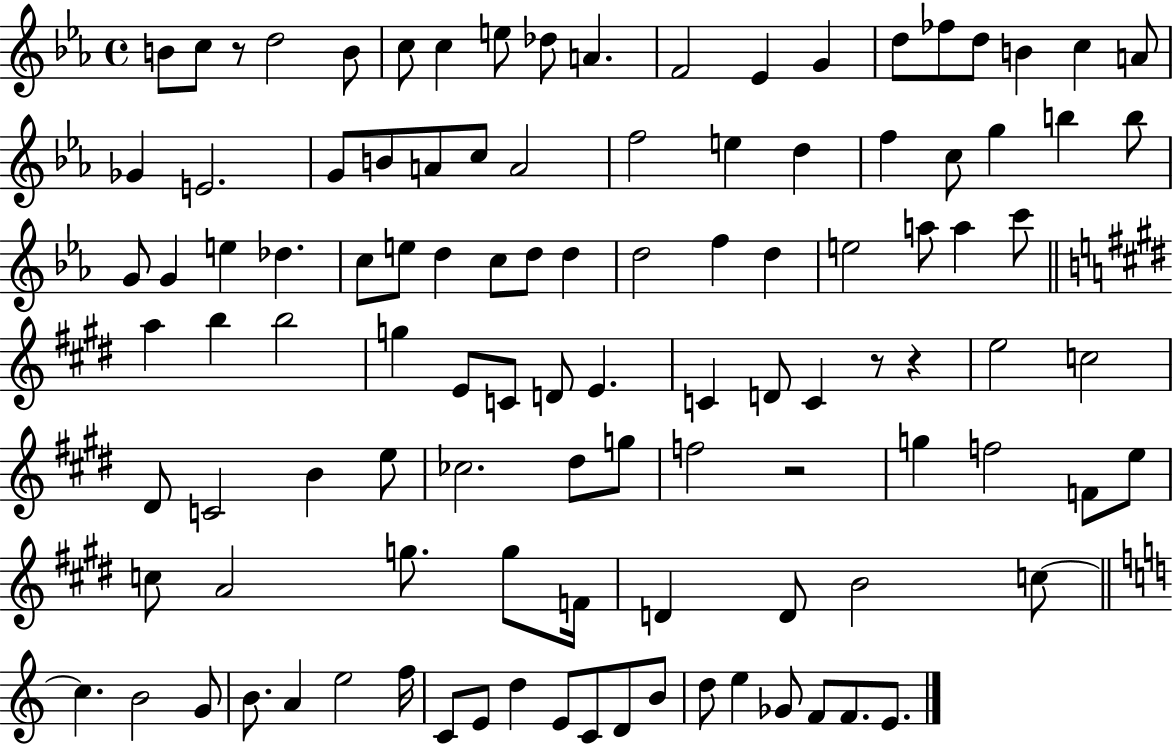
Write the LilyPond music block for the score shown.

{
  \clef treble
  \time 4/4
  \defaultTimeSignature
  \key ees \major
  b'8 c''8 r8 d''2 b'8 | c''8 c''4 e''8 des''8 a'4. | f'2 ees'4 g'4 | d''8 fes''8 d''8 b'4 c''4 a'8 | \break ges'4 e'2. | g'8 b'8 a'8 c''8 a'2 | f''2 e''4 d''4 | f''4 c''8 g''4 b''4 b''8 | \break g'8 g'4 e''4 des''4. | c''8 e''8 d''4 c''8 d''8 d''4 | d''2 f''4 d''4 | e''2 a''8 a''4 c'''8 | \break \bar "||" \break \key e \major a''4 b''4 b''2 | g''4 e'8 c'8 d'8 e'4. | c'4 d'8 c'4 r8 r4 | e''2 c''2 | \break dis'8 c'2 b'4 e''8 | ces''2. dis''8 g''8 | f''2 r2 | g''4 f''2 f'8 e''8 | \break c''8 a'2 g''8. g''8 f'16 | d'4 d'8 b'2 c''8~ | \bar "||" \break \key c \major c''4. b'2 g'8 | b'8. a'4 e''2 f''16 | c'8 e'8 d''4 e'8 c'8 d'8 b'8 | d''8 e''4 ges'8 f'8 f'8. e'8. | \break \bar "|."
}